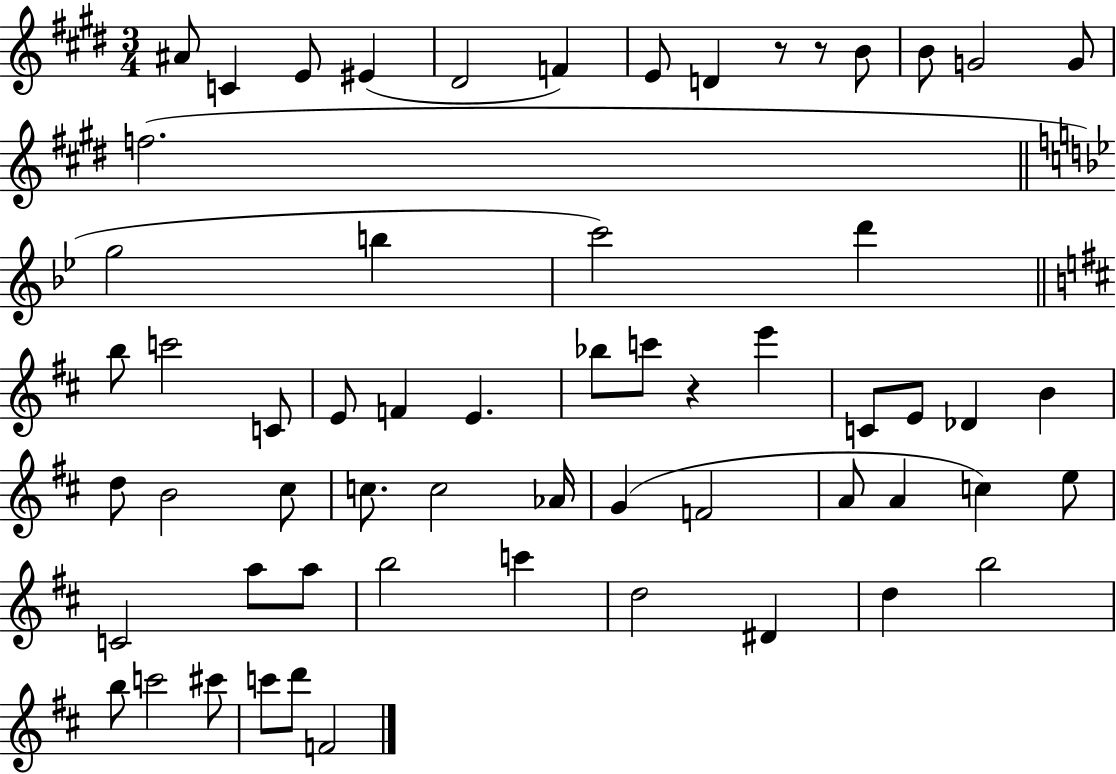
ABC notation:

X:1
T:
M:3/4
L:1/8
K:E
^A =C2 E (^E2 | D4 =F2) | E =D2 z z B | B =G4 =G |
(=f6 ||
K:Gm
g4 =b2 | c'4) d'2 ||
K:D
b =c'4 =C | E =F2 E3 | _b =c' z2 e'2 | =C E _D2 B2 |
d B4 c | =c3/2 =c4 _A/2 | (G2 =F4 | A A2 =c2) e |
=C4 a a | b4 =c'2 | d4 ^D2 | d2 b4 |
b =c'4 ^c' | =c' d' =F4 |]